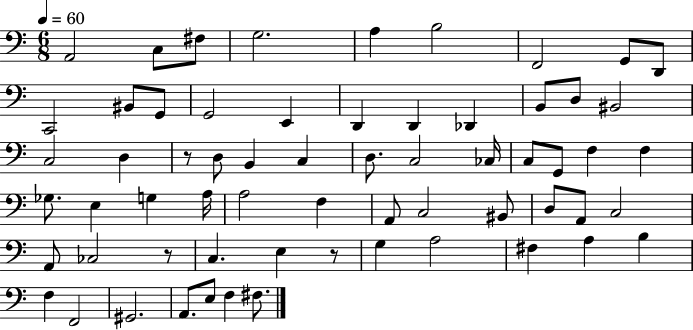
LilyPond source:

{
  \clef bass
  \numericTimeSignature
  \time 6/8
  \key c \major
  \tempo 4 = 60
  a,2 c8 fis8 | g2. | a4 b2 | f,2 g,8 d,8 | \break c,2 bis,8 g,8 | g,2 e,4 | d,4 d,4 des,4 | b,8 d8 bis,2 | \break c2 d4 | r8 d8 b,4 c4 | d8. c2 ces16 | c8 g,8 f4 f4 | \break ges8. e4 g4 a16 | a2 f4 | a,8 c2 bis,8 | d8 a,8 c2 | \break a,8 ces2 r8 | c4. e4 r8 | g4 a2 | fis4 a4 b4 | \break f4 f,2 | gis,2. | a,8. e8 f4 fis8. | \bar "|."
}